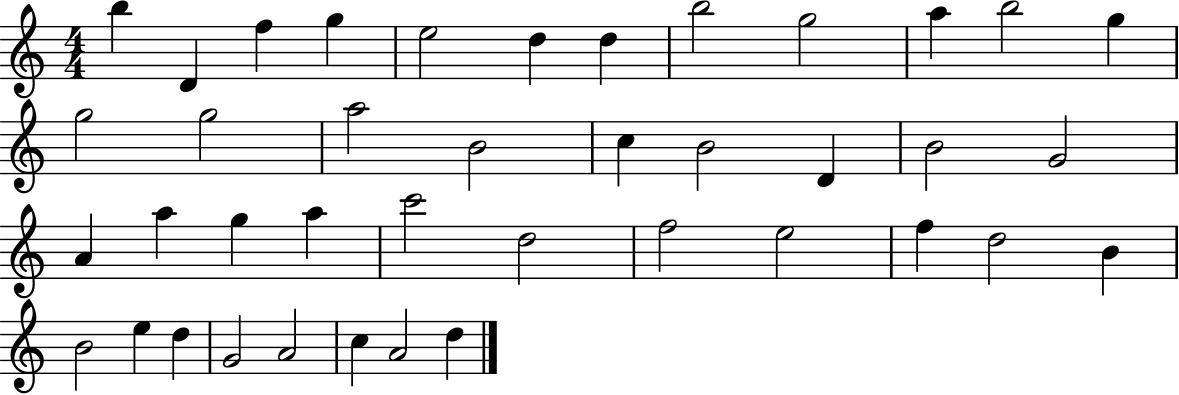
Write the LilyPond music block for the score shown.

{
  \clef treble
  \numericTimeSignature
  \time 4/4
  \key c \major
  b''4 d'4 f''4 g''4 | e''2 d''4 d''4 | b''2 g''2 | a''4 b''2 g''4 | \break g''2 g''2 | a''2 b'2 | c''4 b'2 d'4 | b'2 g'2 | \break a'4 a''4 g''4 a''4 | c'''2 d''2 | f''2 e''2 | f''4 d''2 b'4 | \break b'2 e''4 d''4 | g'2 a'2 | c''4 a'2 d''4 | \bar "|."
}